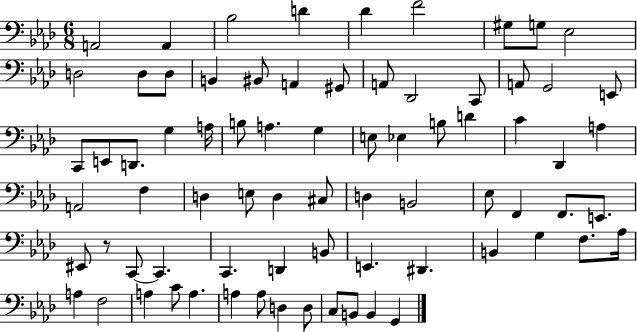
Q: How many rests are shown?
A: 1